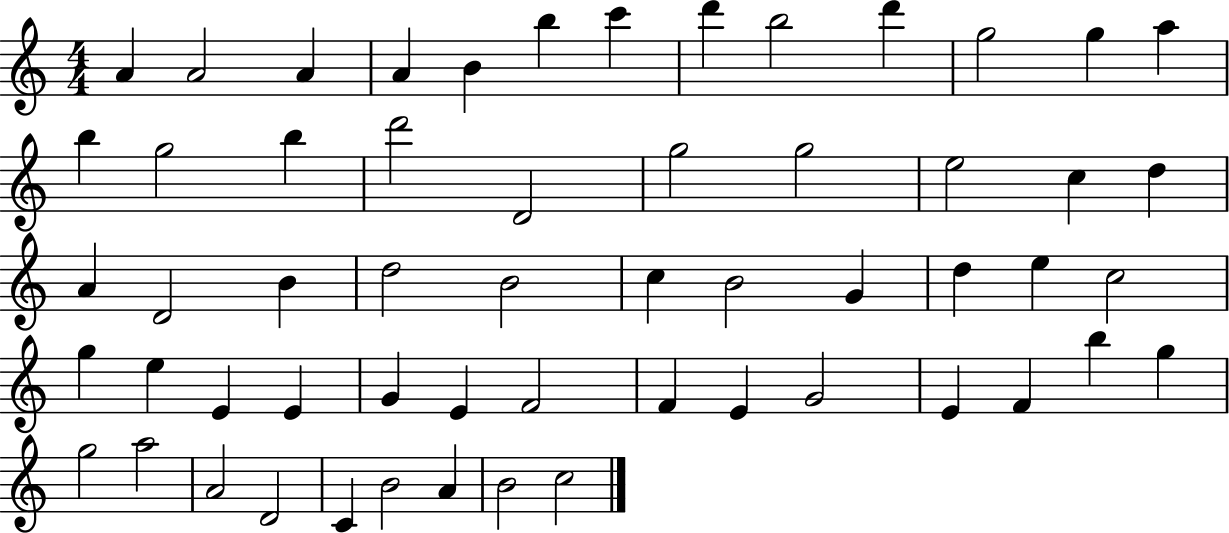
X:1
T:
M:4/4
L:1/8
K:C
A2 A4 A2 | A2 B2 b2 c'2 | d'2 b4 d'2 | g4 g2 a2 |
b2 g4 b2 | d'4 D4 | g4 g4 | e4 c2 d2 |
A2 D4 B2 | d4 B4 | c2 B4 G2 | d2 e2 c4 |
g2 e2 E2 E2 | G2 E2 F4 | F2 E2 G4 | E2 F2 b2 g2 |
g4 a4 | A4 D4 | C2 B4 A2 | B4 c4 |]